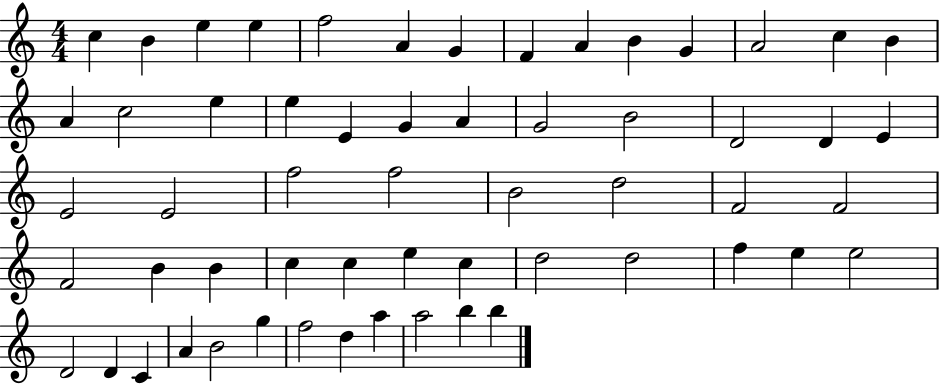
X:1
T:
M:4/4
L:1/8
K:C
c2 B2 e2 e2 | f4 A2 G2 | F2 A2 B2 G2 | A4 c2 B2 |
A2 c4 e2 | e2 E2 G2 A2 | G4 B4 | D4 D2 E2 |
E4 E4 | f4 f4 | B4 d4 | F4 F4 |
F4 B2 B2 | c2 c2 e2 c2 | d4 d4 | f2 e2 e4 |
D4 D2 C2 | A2 B4 g2 | f4 d2 a2 | a4 b2 b2 |]